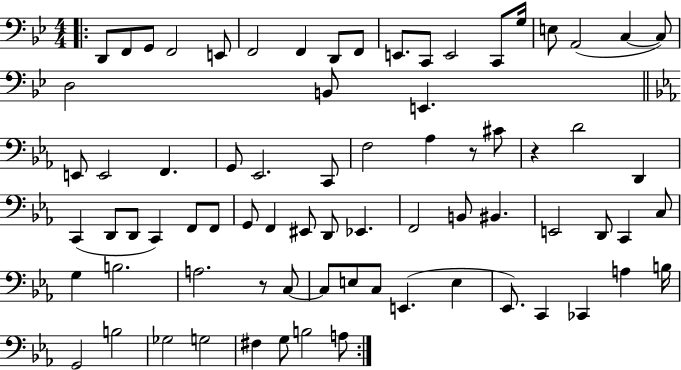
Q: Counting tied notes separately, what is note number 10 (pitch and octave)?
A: E2